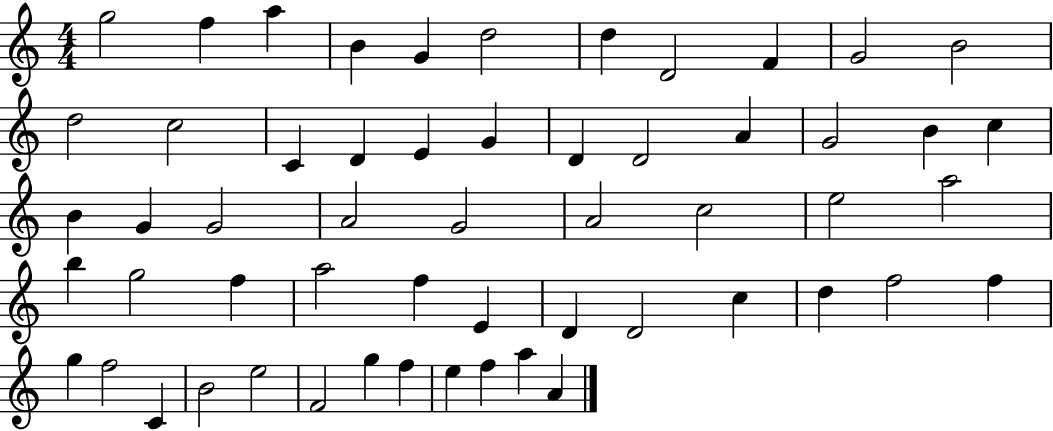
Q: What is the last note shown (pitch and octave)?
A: A4